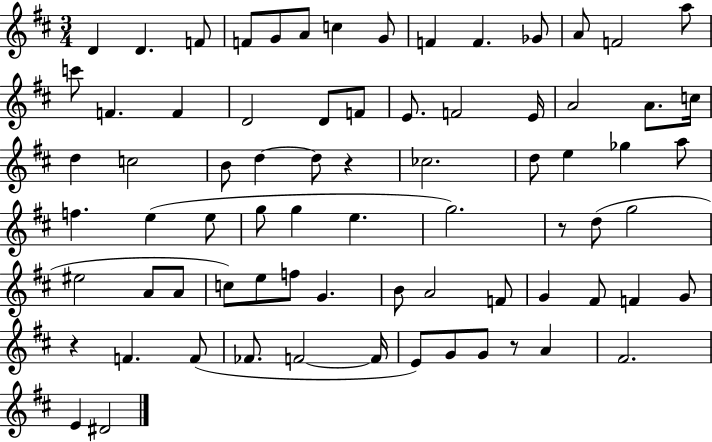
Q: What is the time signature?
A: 3/4